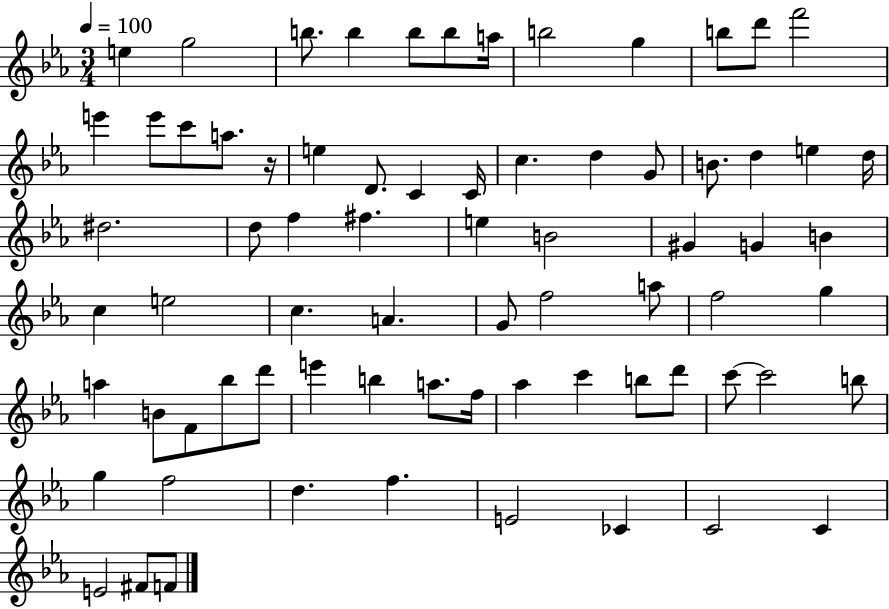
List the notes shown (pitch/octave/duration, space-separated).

E5/q G5/h B5/e. B5/q B5/e B5/e A5/s B5/h G5/q B5/e D6/e F6/h E6/q E6/e C6/e A5/e. R/s E5/q D4/e. C4/q C4/s C5/q. D5/q G4/e B4/e. D5/q E5/q D5/s D#5/h. D5/e F5/q F#5/q. E5/q B4/h G#4/q G4/q B4/q C5/q E5/h C5/q. A4/q. G4/e F5/h A5/e F5/h G5/q A5/q B4/e F4/e Bb5/e D6/e E6/q B5/q A5/e. F5/s Ab5/q C6/q B5/e D6/e C6/e C6/h B5/e G5/q F5/h D5/q. F5/q. E4/h Cb4/q C4/h C4/q E4/h F#4/e F4/e